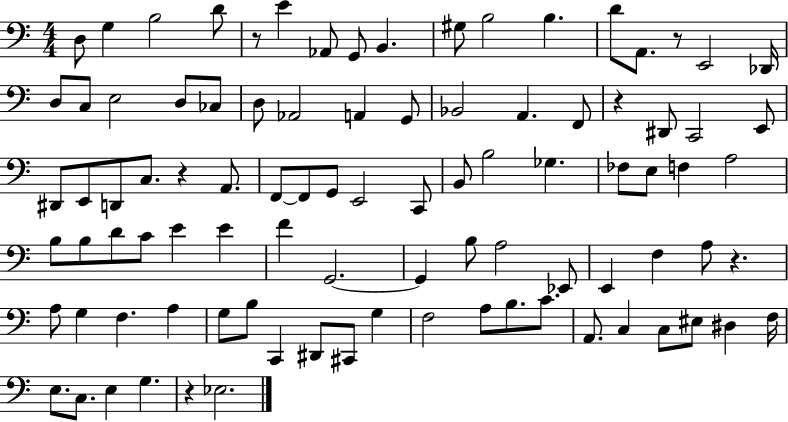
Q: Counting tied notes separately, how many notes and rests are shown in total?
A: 93